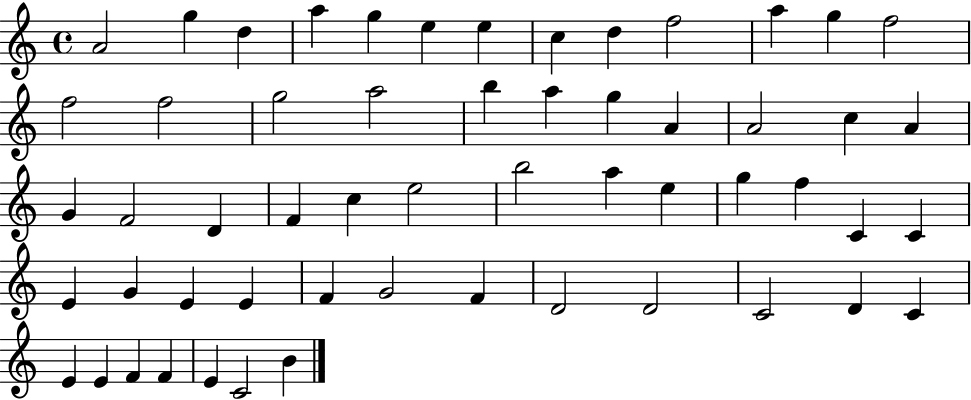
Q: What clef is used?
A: treble